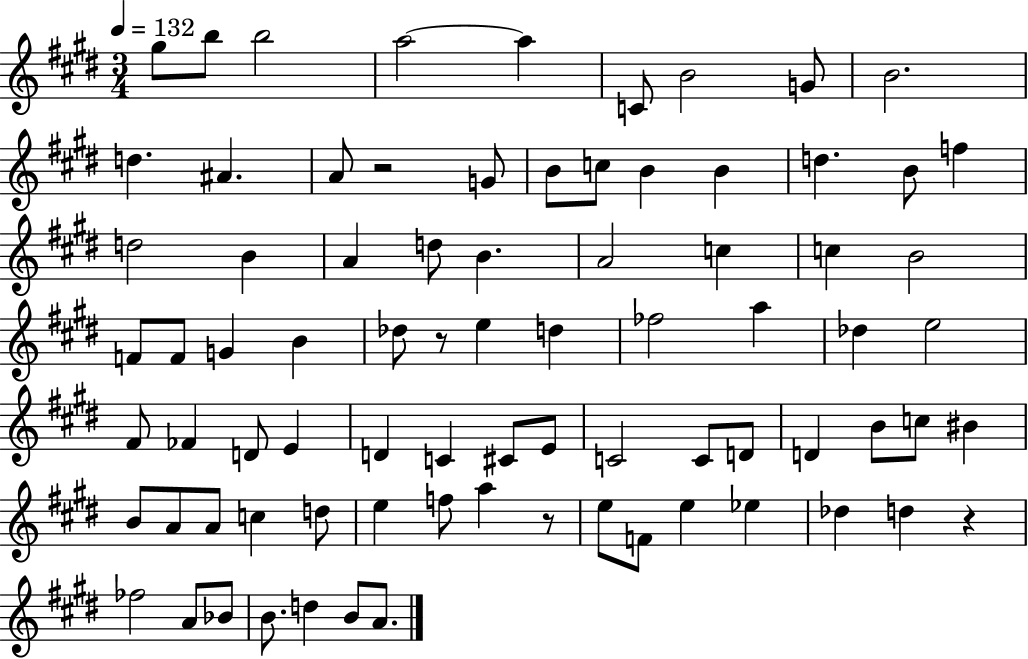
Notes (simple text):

G#5/e B5/e B5/h A5/h A5/q C4/e B4/h G4/e B4/h. D5/q. A#4/q. A4/e R/h G4/e B4/e C5/e B4/q B4/q D5/q. B4/e F5/q D5/h B4/q A4/q D5/e B4/q. A4/h C5/q C5/q B4/h F4/e F4/e G4/q B4/q Db5/e R/e E5/q D5/q Fb5/h A5/q Db5/q E5/h F#4/e Fb4/q D4/e E4/q D4/q C4/q C#4/e E4/e C4/h C4/e D4/e D4/q B4/e C5/e B#4/q B4/e A4/e A4/e C5/q D5/e E5/q F5/e A5/q R/e E5/e F4/e E5/q Eb5/q Db5/q D5/q R/q Fb5/h A4/e Bb4/e B4/e. D5/q B4/e A4/e.